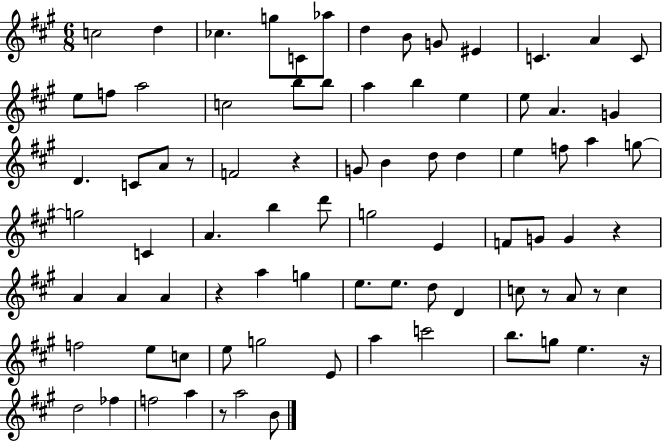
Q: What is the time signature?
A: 6/8